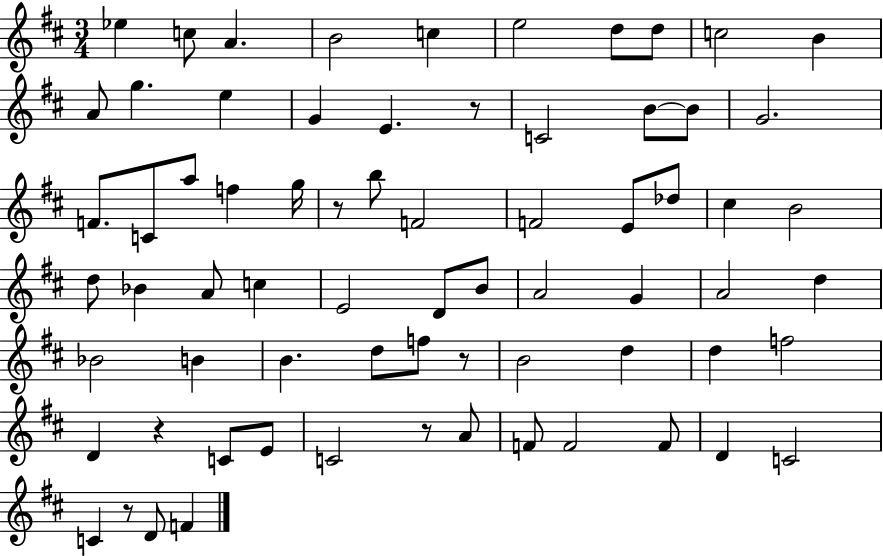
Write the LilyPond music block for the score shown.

{
  \clef treble
  \numericTimeSignature
  \time 3/4
  \key d \major
  ees''4 c''8 a'4. | b'2 c''4 | e''2 d''8 d''8 | c''2 b'4 | \break a'8 g''4. e''4 | g'4 e'4. r8 | c'2 b'8~ b'8 | g'2. | \break f'8. c'8 a''8 f''4 g''16 | r8 b''8 f'2 | f'2 e'8 des''8 | cis''4 b'2 | \break d''8 bes'4 a'8 c''4 | e'2 d'8 b'8 | a'2 g'4 | a'2 d''4 | \break bes'2 b'4 | b'4. d''8 f''8 r8 | b'2 d''4 | d''4 f''2 | \break d'4 r4 c'8 e'8 | c'2 r8 a'8 | f'8 f'2 f'8 | d'4 c'2 | \break c'4 r8 d'8 f'4 | \bar "|."
}